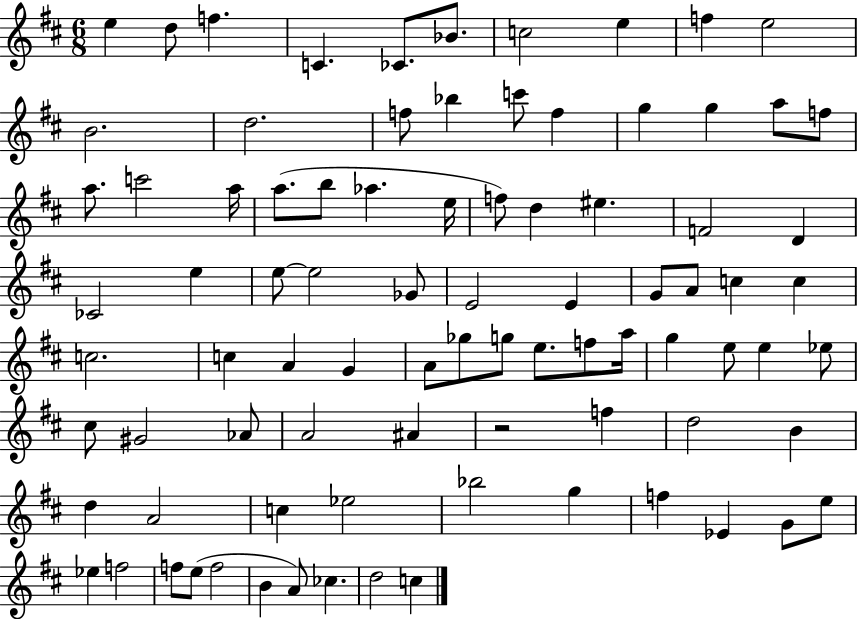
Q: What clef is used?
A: treble